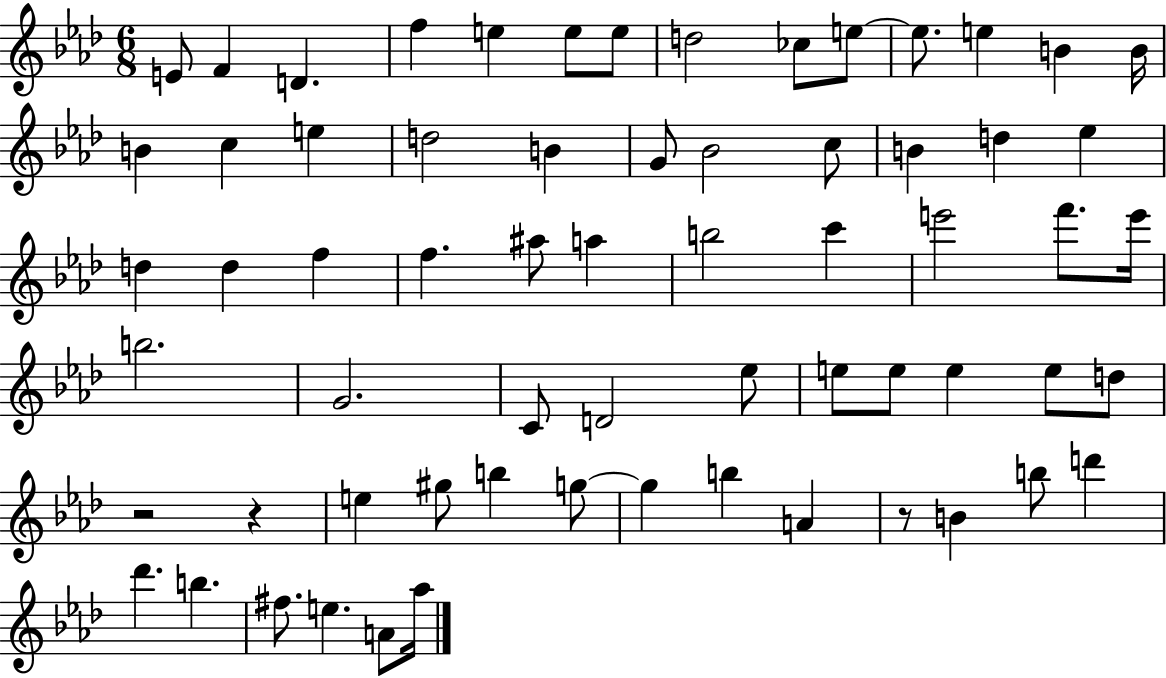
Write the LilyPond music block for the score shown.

{
  \clef treble
  \numericTimeSignature
  \time 6/8
  \key aes \major
  e'8 f'4 d'4. | f''4 e''4 e''8 e''8 | d''2 ces''8 e''8~ | e''8. e''4 b'4 b'16 | \break b'4 c''4 e''4 | d''2 b'4 | g'8 bes'2 c''8 | b'4 d''4 ees''4 | \break d''4 d''4 f''4 | f''4. ais''8 a''4 | b''2 c'''4 | e'''2 f'''8. e'''16 | \break b''2. | g'2. | c'8 d'2 ees''8 | e''8 e''8 e''4 e''8 d''8 | \break r2 r4 | e''4 gis''8 b''4 g''8~ | g''4 b''4 a'4 | r8 b'4 b''8 d'''4 | \break des'''4. b''4. | fis''8. e''4. a'8 aes''16 | \bar "|."
}